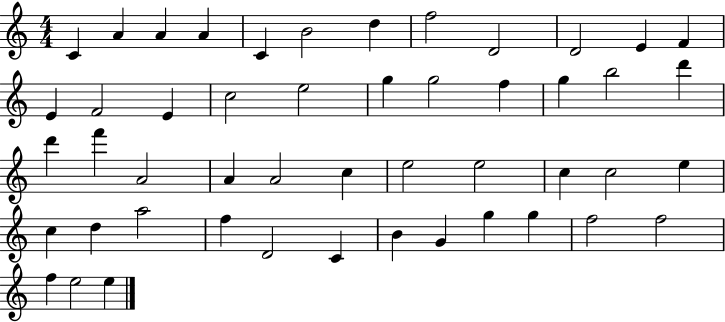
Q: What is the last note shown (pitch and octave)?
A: E5